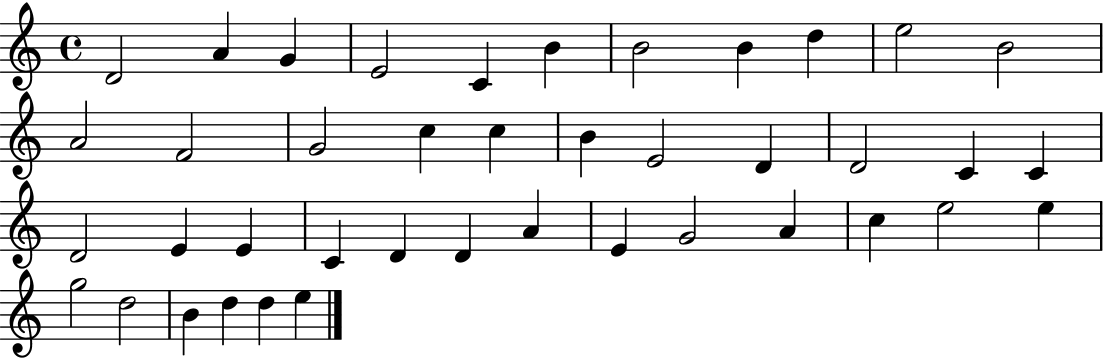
D4/h A4/q G4/q E4/h C4/q B4/q B4/h B4/q D5/q E5/h B4/h A4/h F4/h G4/h C5/q C5/q B4/q E4/h D4/q D4/h C4/q C4/q D4/h E4/q E4/q C4/q D4/q D4/q A4/q E4/q G4/h A4/q C5/q E5/h E5/q G5/h D5/h B4/q D5/q D5/q E5/q